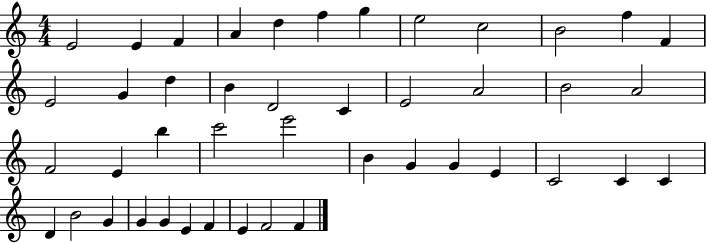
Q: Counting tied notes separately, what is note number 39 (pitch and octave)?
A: G4